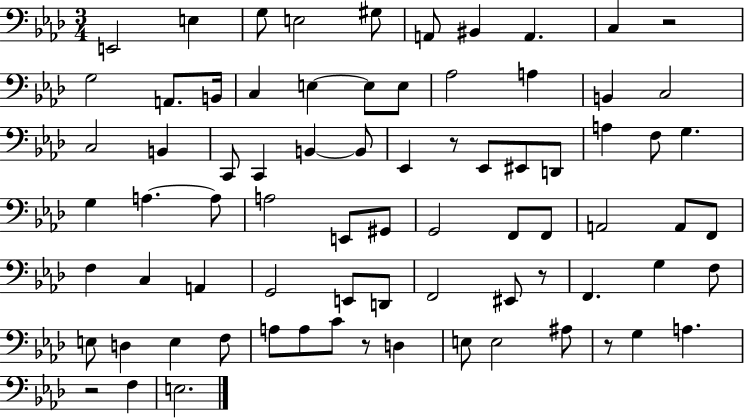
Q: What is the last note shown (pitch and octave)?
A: E3